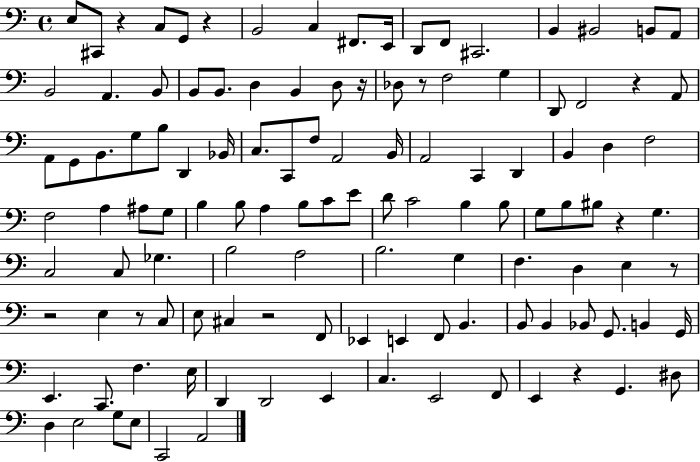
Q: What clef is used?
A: bass